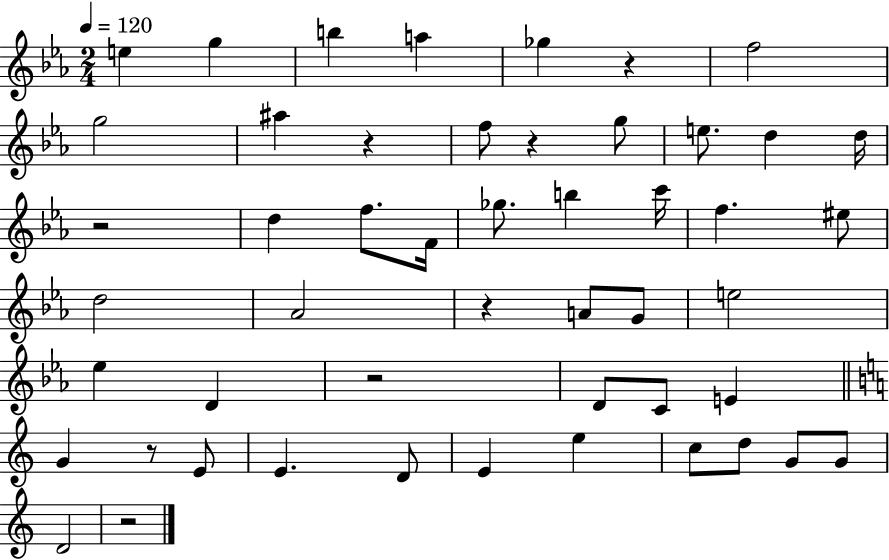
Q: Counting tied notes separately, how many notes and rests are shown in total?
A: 50